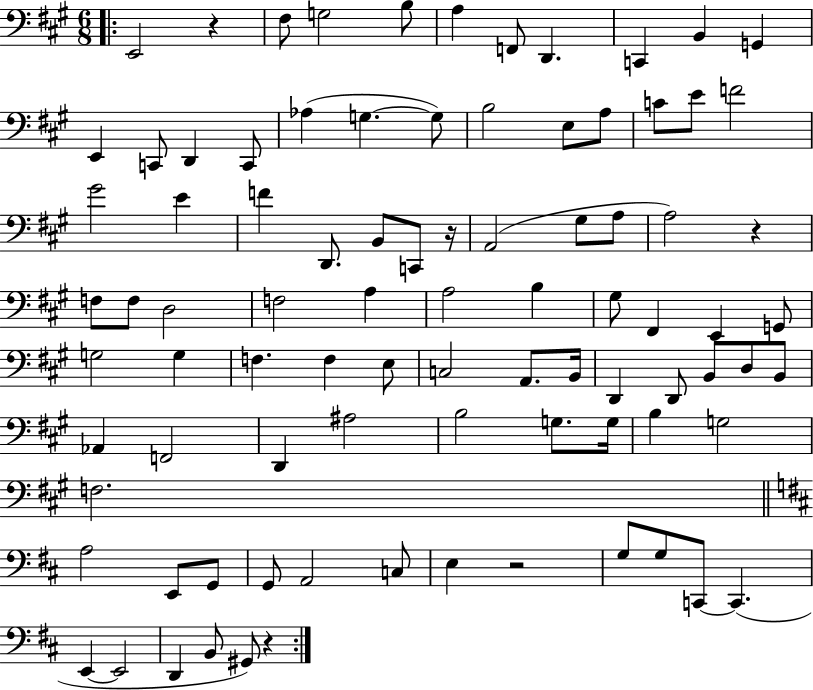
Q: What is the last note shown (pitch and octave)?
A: G#2